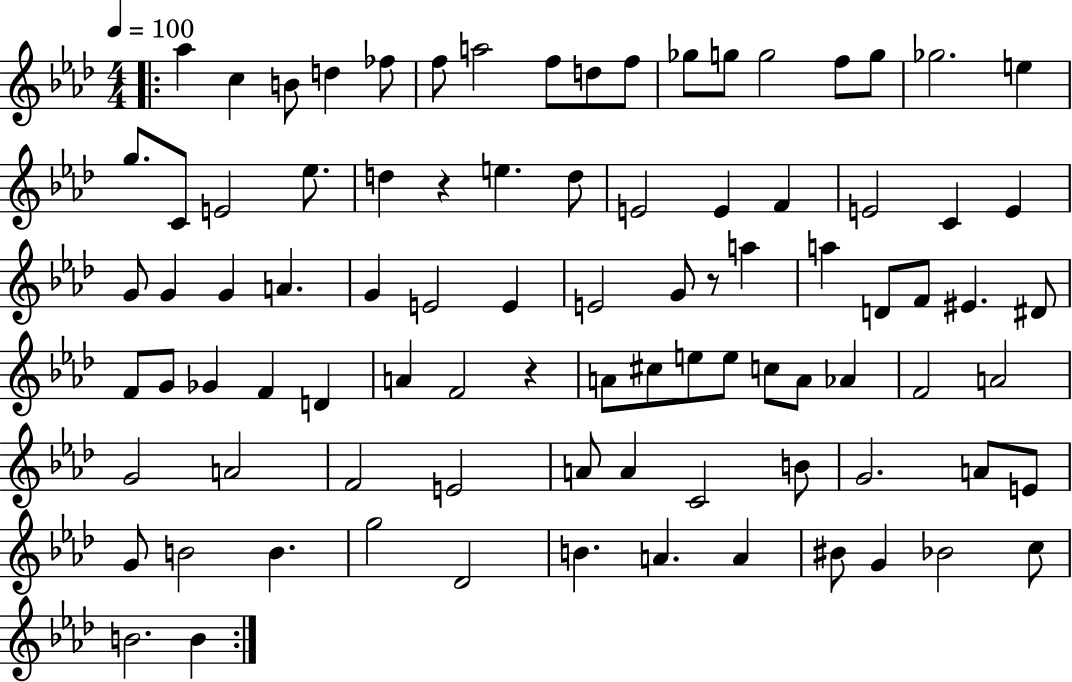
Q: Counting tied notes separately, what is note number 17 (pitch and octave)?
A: E5